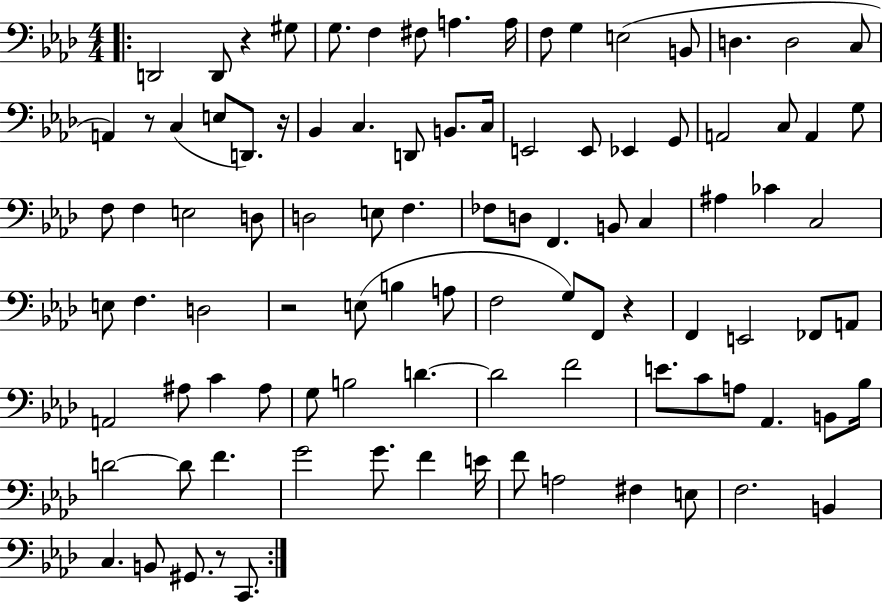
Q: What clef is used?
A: bass